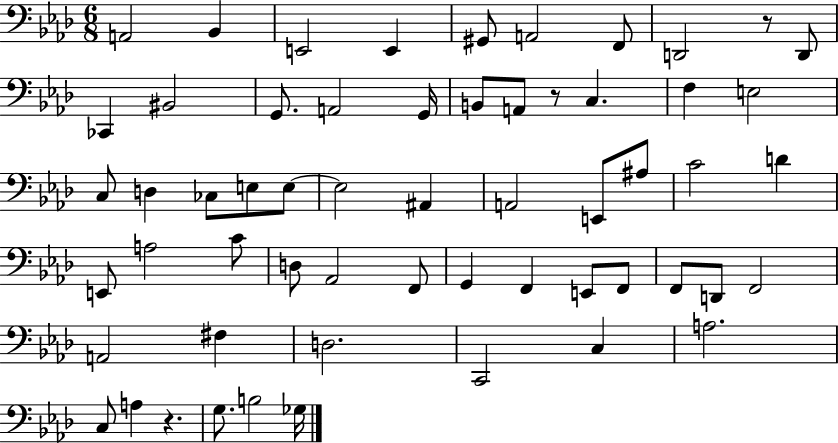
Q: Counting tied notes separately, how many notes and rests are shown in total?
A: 58